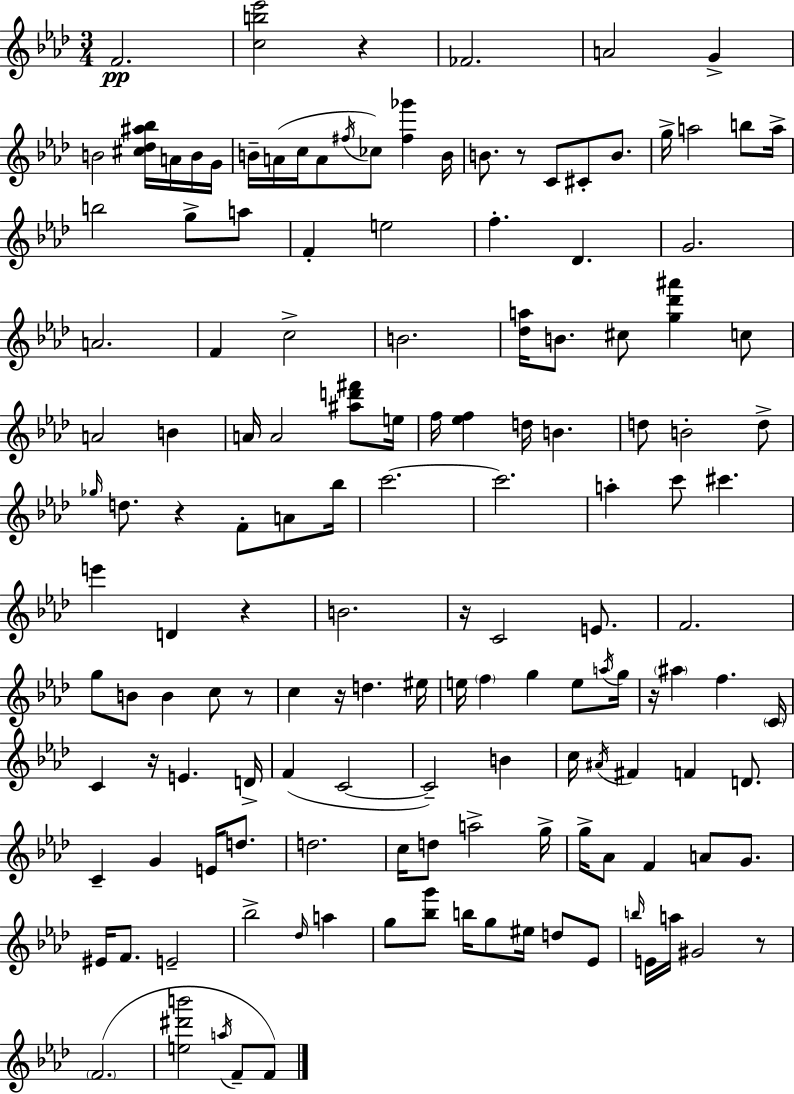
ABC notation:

X:1
T:
M:3/4
L:1/8
K:Fm
!pp!F6 | [c=be']4 z2 | _F6 | =A4 !accent!G2 |
=B4 [^cd^a_b]/2 =A/2 =B/2 G/2 | !tenuto!=B/2 (=A/2 c/2 =A {/^f/2} _c) [^f_g']2 =B/2 | =B3/2 z C .^C =B3/2 | !accent!g/2 =a4 =b !accent!=a/2 |
=b4 !accent!g =a | .F2 =e4 | .f3 D3 | G6 |
=A6 | F2 !accent!c4 | =B6 | [d=a]/2 =B3/2 ^c [gd'^a']2 =c |
=A4 =B2 | =A/2 =A4 [^a=d'^f'] =e/2 | f/2 [ef]2 =d/2 =B3 | =d .=B4 !accent!=d |
{_g/2} =d3/2 z2 .F =A b/2 | c'6- | c'6 | .=a2 c' ^c'3 |
=e'2 =D2 z2 | =B6 | z/2 C4 =E3/2 | F6 |
g =B =B2 c z | c2 z/2 =d3 ^e/2 | =e/2 f2 g2 =e {/=a/2} g/2 | z/2 ^a2 f3 C/2 |
C2 z/2 =E3 !accent!=D/2 | (F2 C4- | !tenuto!C4) =B2 | c/2 {/^A/2} ^F2 =F2 =D3/2 |
!tenuto!C2 G2 =E/2 =d3/2 | =d6 | c/2 =d !accent!=a4 !accent!g/2 | !accent!g/2 A F2 =A G3/2 |
^E/2 F3/2 !tenuto!=E4 | !accent!b4 {d/2} =a2 | g [bg'] =b/2 g ^e/2 =d _E | {=b/2} =E/2 =a/2 ^G4 z |
(F6 | [=e^d'=b']4 {/=a/2} !tenuto!F F) |]